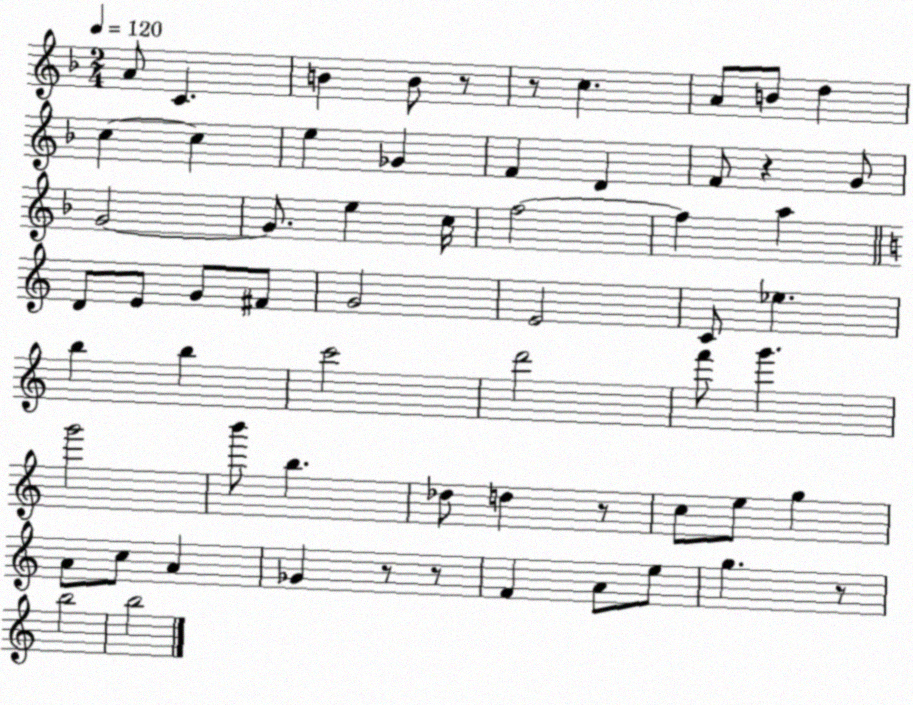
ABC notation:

X:1
T:
M:2/4
L:1/8
Q:1/4=120
K:F
A C3 | =B2 =B z | z c3 | A =B d2 |
c2- c2 | e2 _G2 | F2 D2 | F z2 G |
G4- | G3/2 e2 c/2 | f4- | f2 a2 ||
K:C
D E G ^F | G4 | E4 | C _e3 |
b2 b2 | c'4 | d'4 | f' g'3 |
g'4 | b' b3 | _d =d2 z | c e g2 |
A c A2 | _G2 z z | F2 A e | g3 z |
b4 | b4 |]